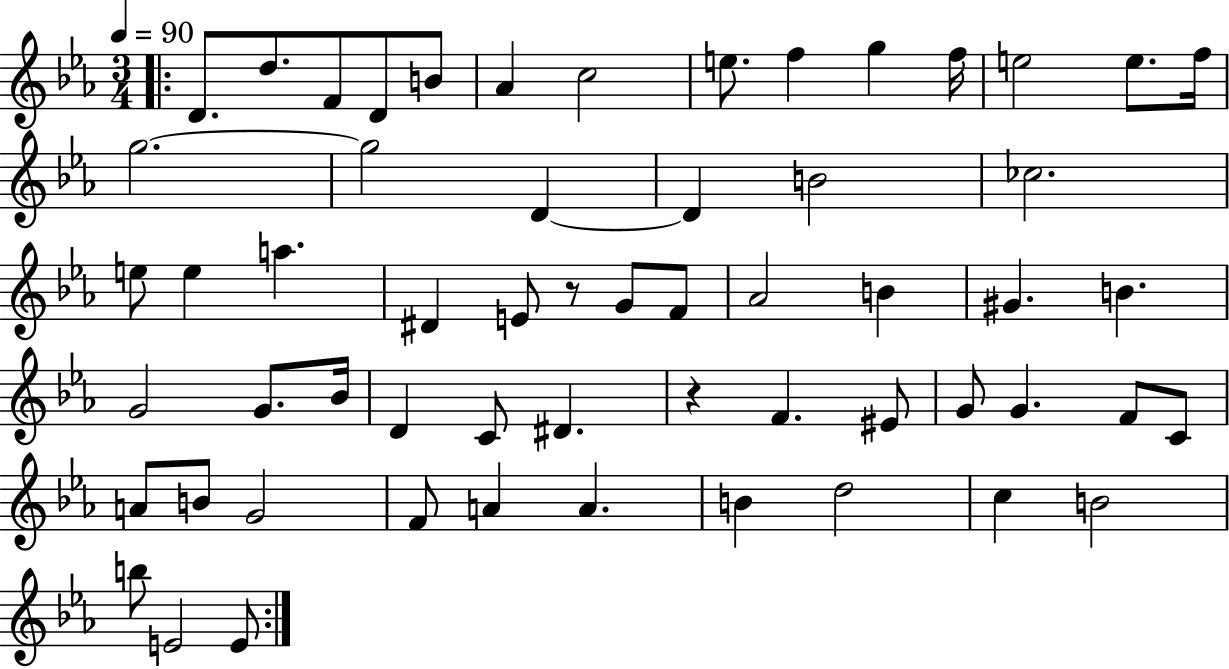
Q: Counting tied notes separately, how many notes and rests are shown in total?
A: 58